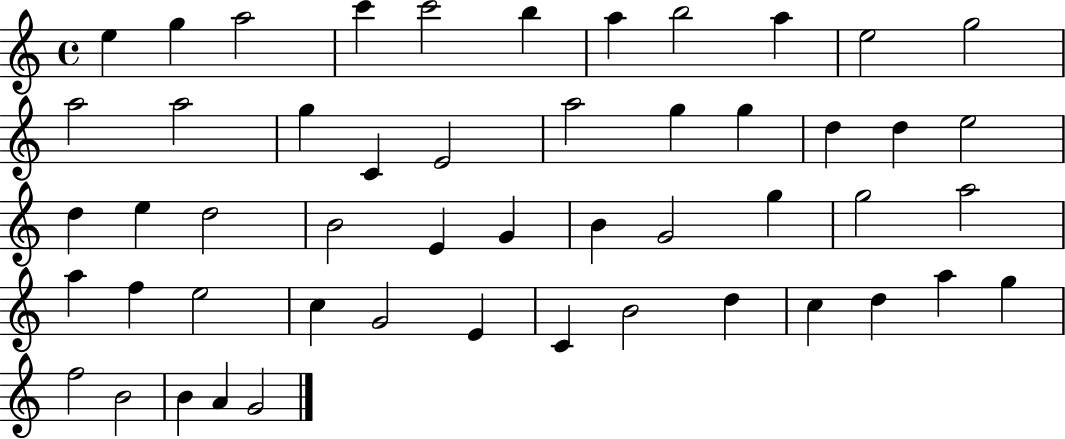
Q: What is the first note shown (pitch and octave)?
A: E5